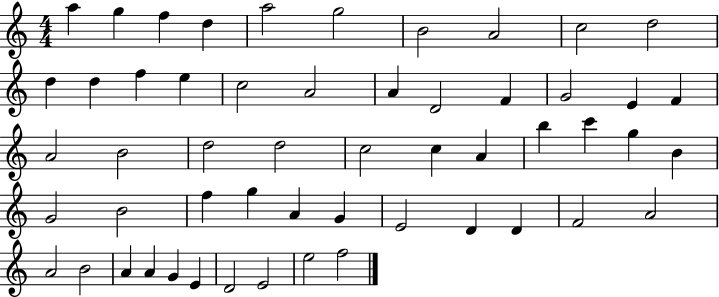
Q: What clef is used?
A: treble